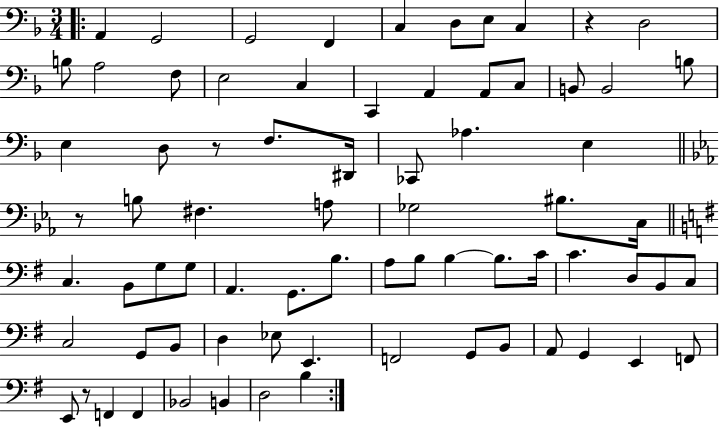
{
  \clef bass
  \numericTimeSignature
  \time 3/4
  \key f \major
  \repeat volta 2 { \bar ".|:" a,4 g,2 | g,2 f,4 | c4 d8 e8 c4 | r4 d2 | \break b8 a2 f8 | e2 c4 | c,4 a,4 a,8 c8 | b,8 b,2 b8 | \break e4 d8 r8 f8. dis,16 | ces,8 aes4. e4 | \bar "||" \break \key ees \major r8 b8 fis4. a8 | ges2 bis8. c16 | \bar "||" \break \key e \minor c4. b,8 g8 g8 | a,4. g,8. b8. | a8 b8 b4~ b8. c'16 | c'4. d8 b,8 c8 | \break c2 g,8 b,8 | d4 ees8 e,4. | f,2 g,8 b,8 | a,8 g,4 e,4 f,8 | \break e,8 r8 f,4 f,4 | bes,2 b,4 | d2 b4 | }
}